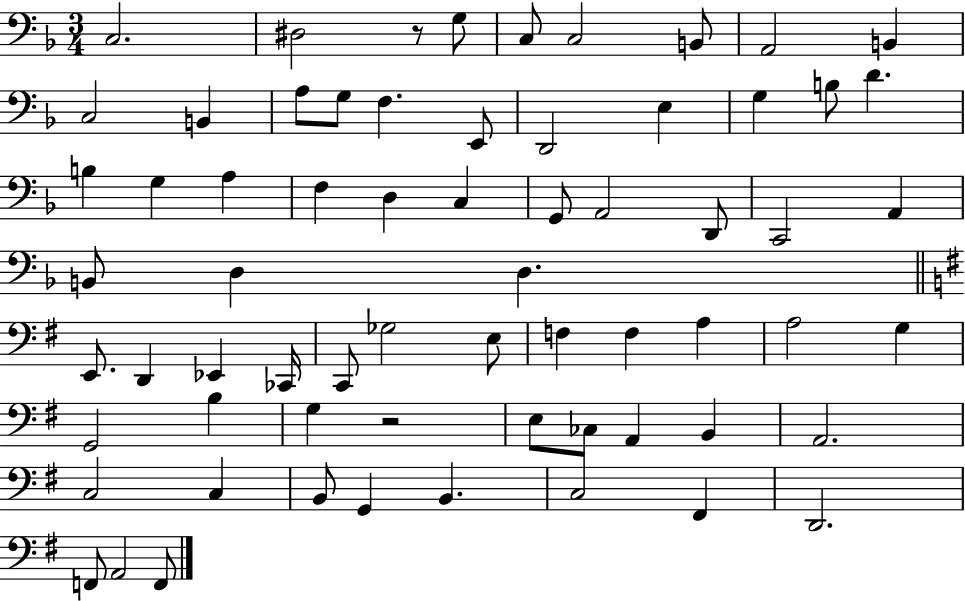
X:1
T:
M:3/4
L:1/8
K:F clef=bass
C,6 | ^D,4 z G, | C, C,4 =B,, | A,,4 =B,,2 |
C,4 =B,,2 | A, G, F,3 E,, | D,,4 E,2 | G,2 =B, D3 |
=B,2 G,2 A,2 | F,2 D,2 C,2 | G,, A,,4 D,, | C,,4 A,,2 |
=B,, D,2 D,3 ||
K:G clef=bass
E,,3/2 D,,2 _E,,2 _C,,/2 | C,, _G,4 E, | =F,2 =F,2 A,2 | A,4 G,2 |
G,,4 B,2 | G,2 z4 | E, _C, A,,2 B,,2 | A,,6 |
C,4 C,2 | B,, G,,2 B,,3 | C,4 F,,2 | D,,6 |
=F,, A,,4 =F,, |]